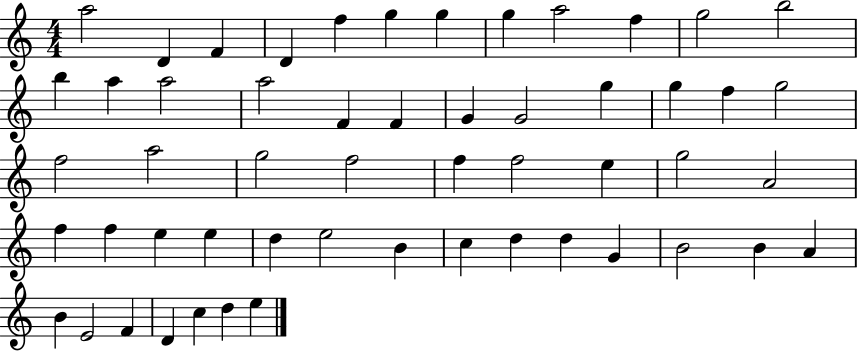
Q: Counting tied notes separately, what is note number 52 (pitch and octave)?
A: C5